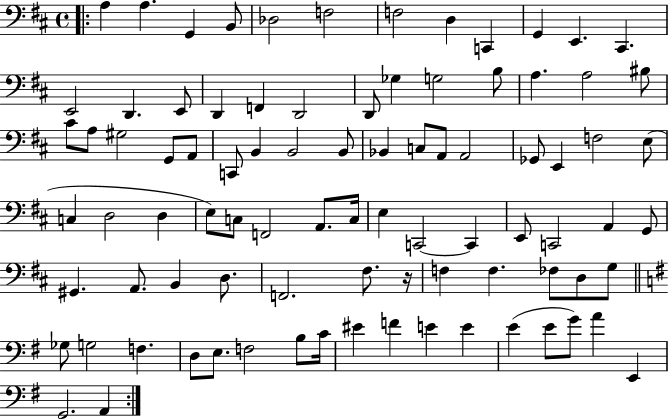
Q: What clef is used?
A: bass